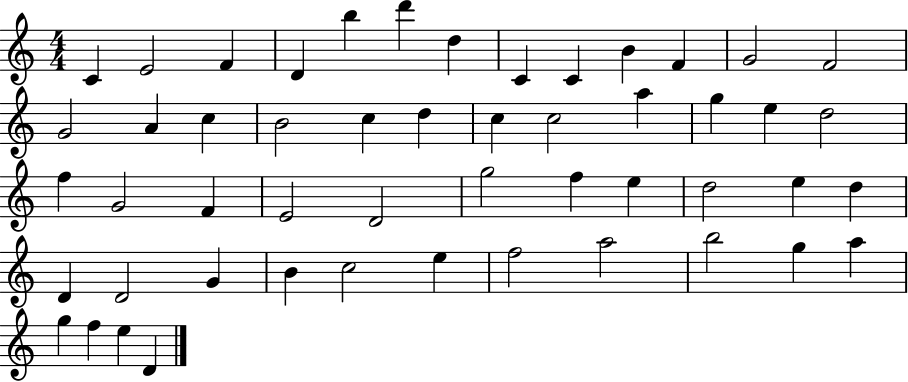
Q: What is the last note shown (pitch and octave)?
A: D4